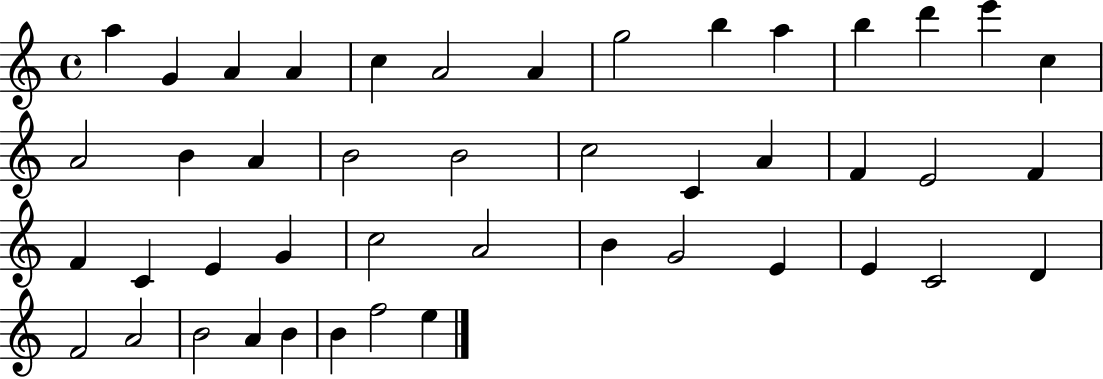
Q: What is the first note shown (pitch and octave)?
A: A5